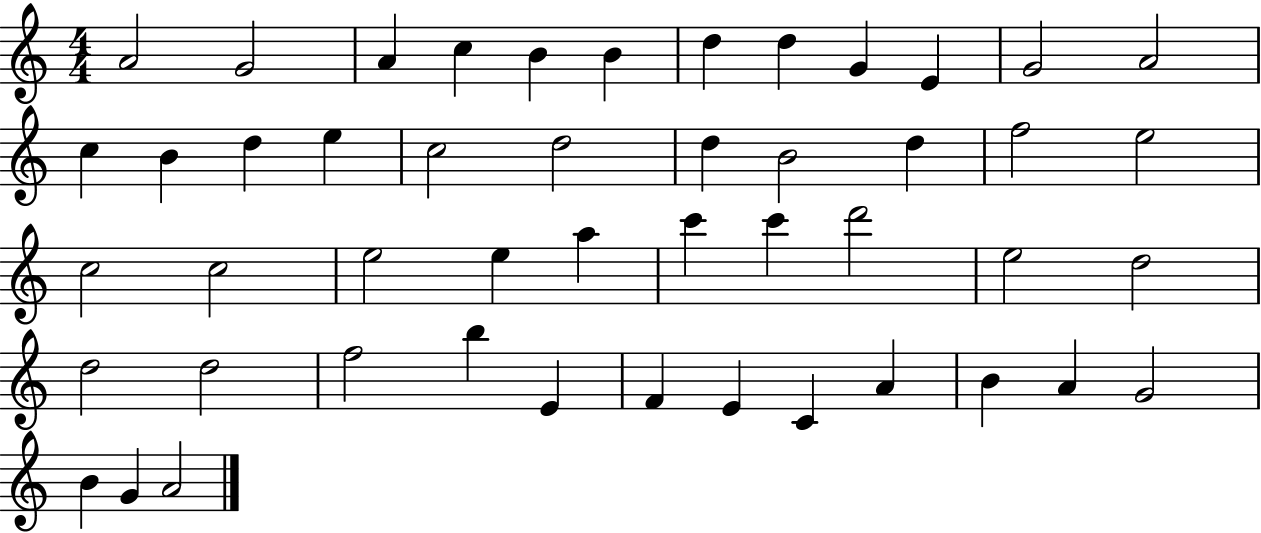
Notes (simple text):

A4/h G4/h A4/q C5/q B4/q B4/q D5/q D5/q G4/q E4/q G4/h A4/h C5/q B4/q D5/q E5/q C5/h D5/h D5/q B4/h D5/q F5/h E5/h C5/h C5/h E5/h E5/q A5/q C6/q C6/q D6/h E5/h D5/h D5/h D5/h F5/h B5/q E4/q F4/q E4/q C4/q A4/q B4/q A4/q G4/h B4/q G4/q A4/h